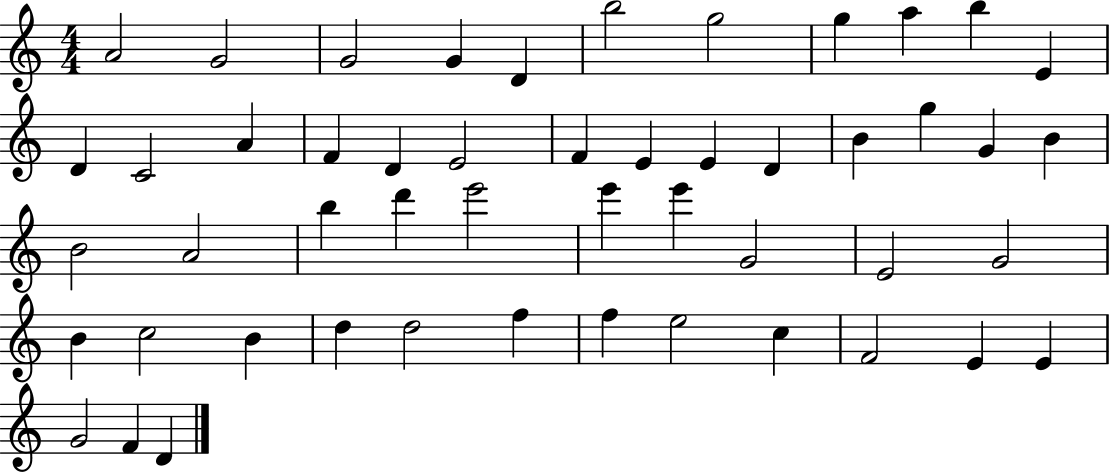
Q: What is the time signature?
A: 4/4